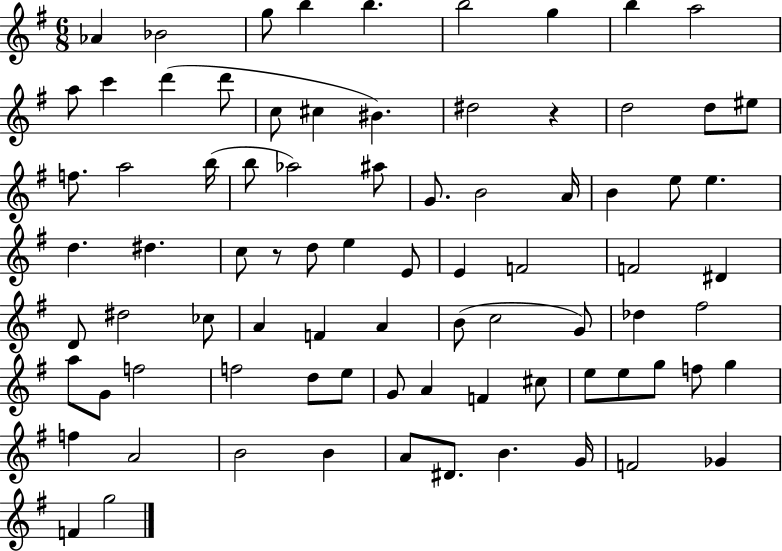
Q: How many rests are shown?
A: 2